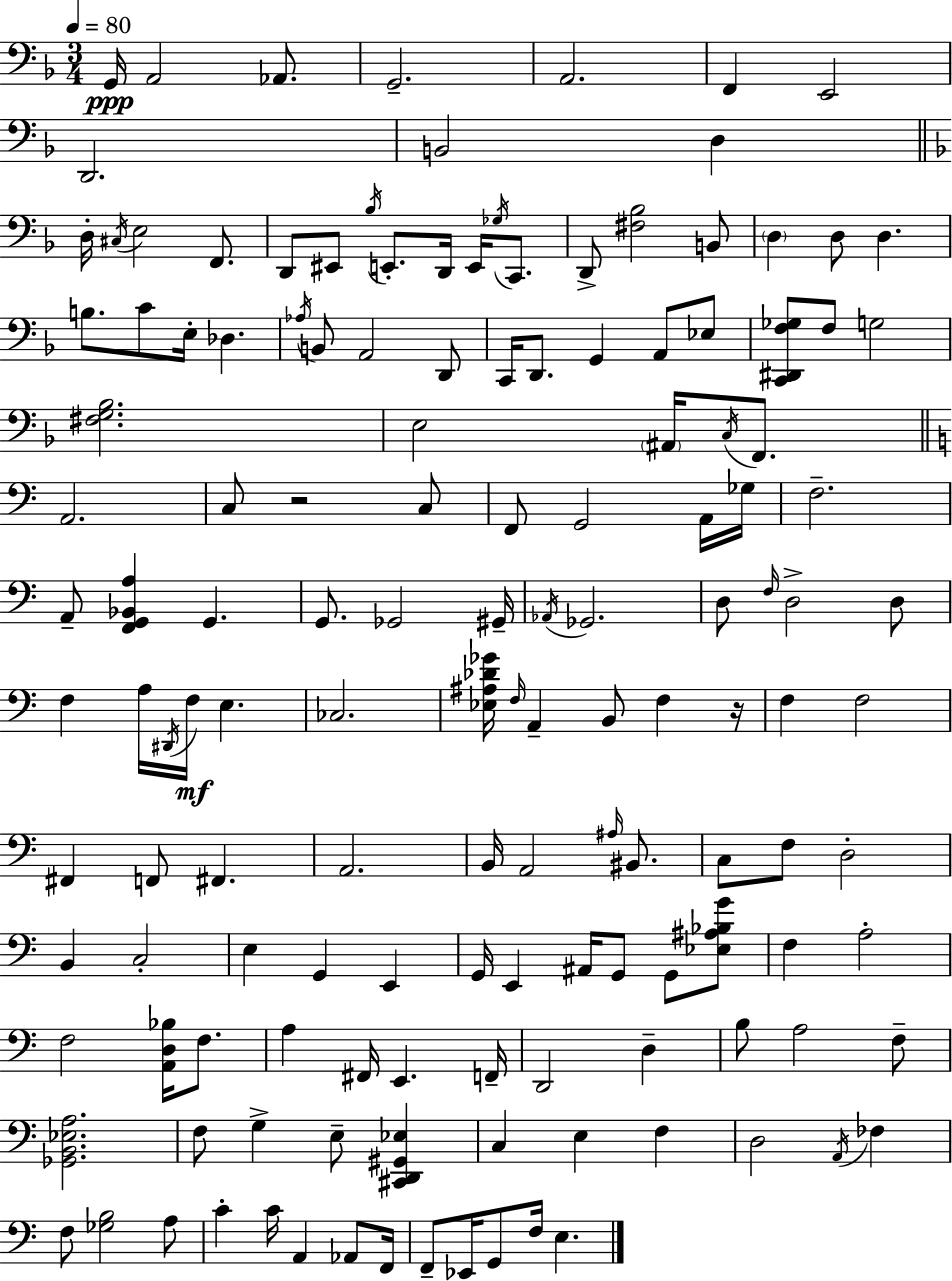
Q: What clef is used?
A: bass